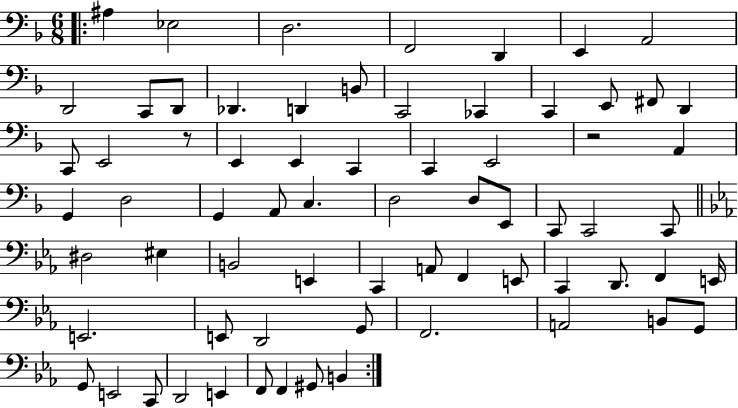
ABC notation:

X:1
T:
M:6/8
L:1/8
K:F clef=bass
|: ^A,2 _E,4 | D,6 | F,,4 D,,2 | E,,2 A,,4 |
D,,4 C,, D,, | _D,,3 =D,,2 =B,, | C,,4 _C,,2 | C,,2 E,, ^F,, D,,2 |
C,, E,,4 z | E,,2 E,,2 C,,2 | C,,2 E,,4 | z4 A,,2 |
G,,2 D,4 | G,,2 A,, C,3 | D,4 D, E,, | C,, C,,4 C,, ||
K:Cm clef=bass
^D,4 ^E,2 | =B,,4 =E,,2 | C,,2 =A,, F,,2 =E,, | C,,2 D,,3/2 F,,2 =E,,/2 |
=E,,6 | =E,, D,,4 G,, | F,,6 | =A,,4 =B,, G,, |
G,, =E,,4 C,, | D,,4 =E,,2 | F,, F,,2 ^G,, =B,,2 :|